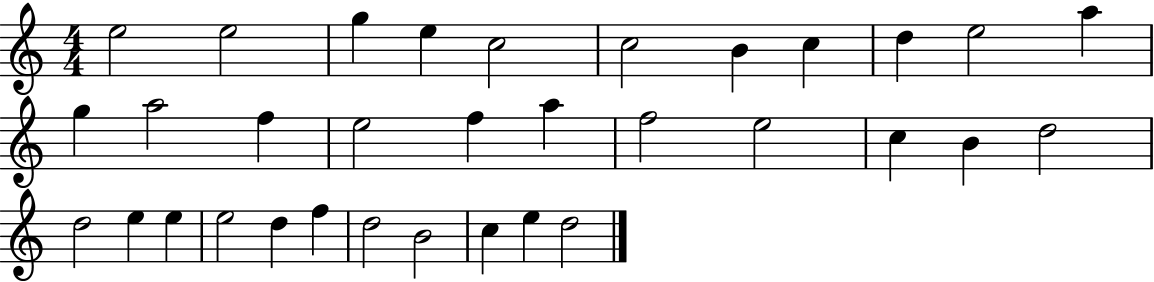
E5/h E5/h G5/q E5/q C5/h C5/h B4/q C5/q D5/q E5/h A5/q G5/q A5/h F5/q E5/h F5/q A5/q F5/h E5/h C5/q B4/q D5/h D5/h E5/q E5/q E5/h D5/q F5/q D5/h B4/h C5/q E5/q D5/h